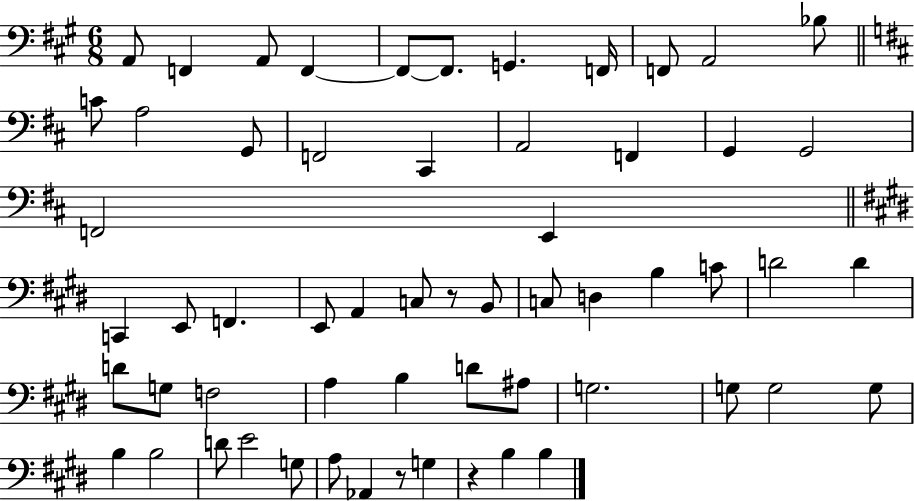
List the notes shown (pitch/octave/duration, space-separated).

A2/e F2/q A2/e F2/q F2/e F2/e. G2/q. F2/s F2/e A2/h Bb3/e C4/e A3/h G2/e F2/h C#2/q A2/h F2/q G2/q G2/h F2/h E2/q C2/q E2/e F2/q. E2/e A2/q C3/e R/e B2/e C3/e D3/q B3/q C4/e D4/h D4/q D4/e G3/e F3/h A3/q B3/q D4/e A#3/e G3/h. G3/e G3/h G3/e B3/q B3/h D4/e E4/h G3/e A3/e Ab2/q R/e G3/q R/q B3/q B3/q